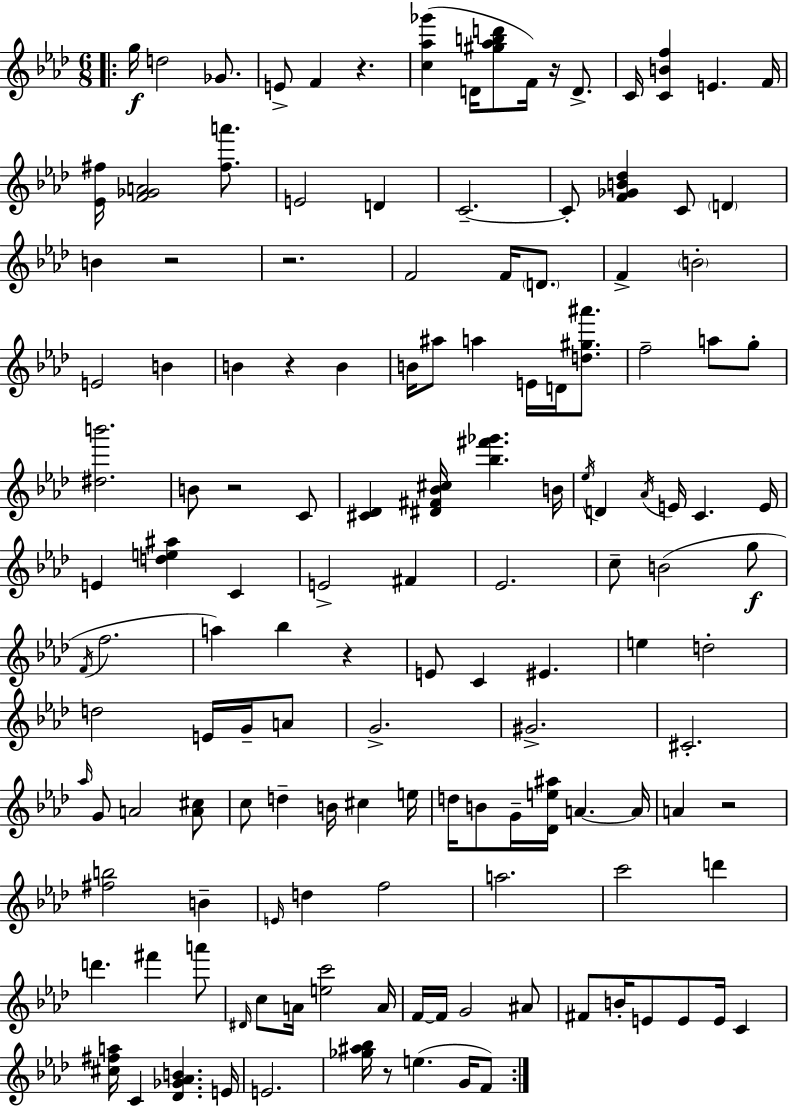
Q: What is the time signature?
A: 6/8